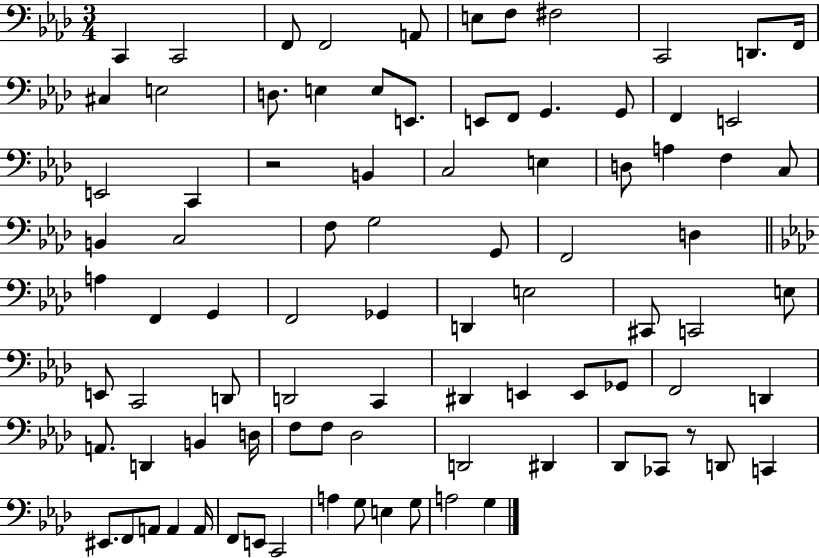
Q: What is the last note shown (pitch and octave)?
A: G3